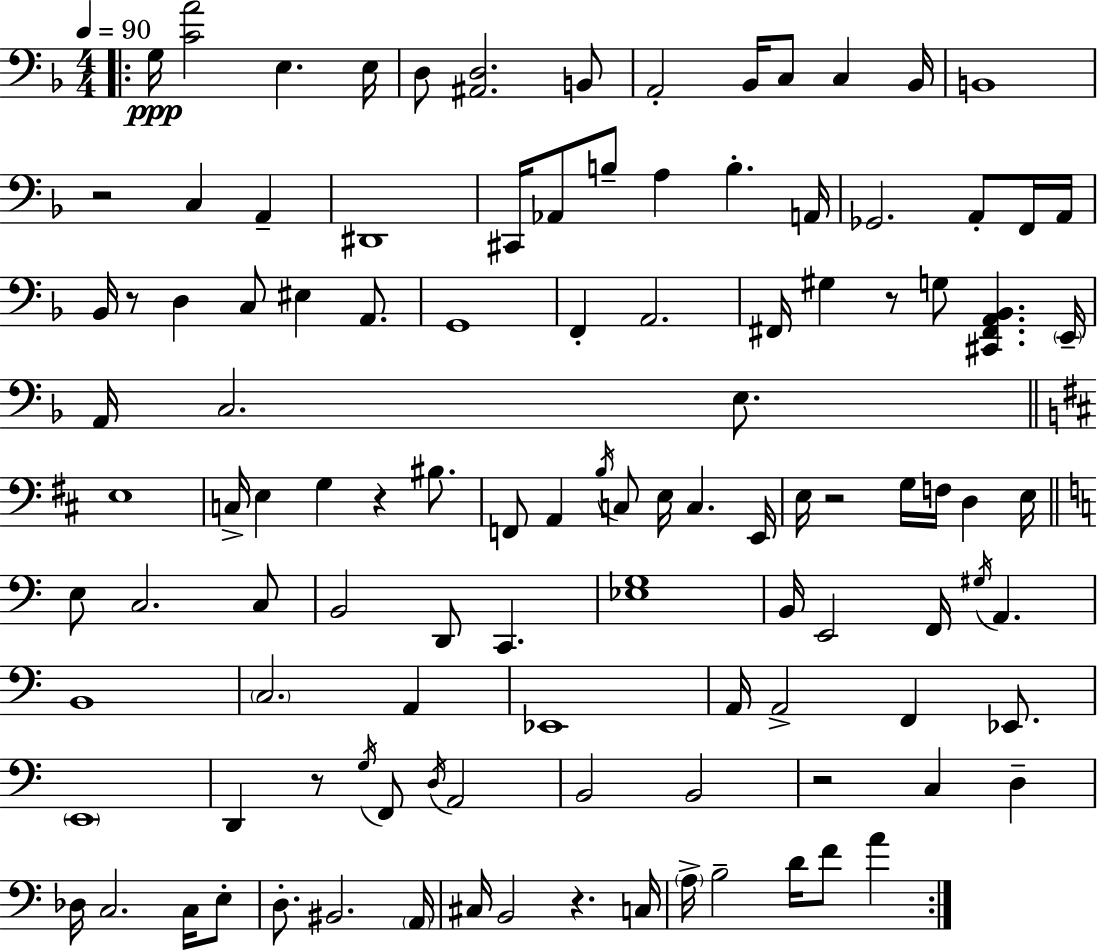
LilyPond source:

{
  \clef bass
  \numericTimeSignature
  \time 4/4
  \key f \major
  \tempo 4 = 90
  \repeat volta 2 { \bar ".|:" g16\ppp <c' a'>2 e4. e16 | d8 <ais, d>2. b,8 | a,2-. bes,16 c8 c4 bes,16 | b,1 | \break r2 c4 a,4-- | dis,1 | cis,16 aes,8 b8-- a4 b4.-. a,16 | ges,2. a,8-. f,16 a,16 | \break bes,16 r8 d4 c8 eis4 a,8. | g,1 | f,4-. a,2. | fis,16 gis4 r8 g8 <cis, fis, a, bes,>4. \parenthesize e,16-- | \break a,16 c2. e8. | \bar "||" \break \key b \minor e1 | c16-> e4 g4 r4 bis8. | f,8 a,4 \acciaccatura { b16 } c8 e16 c4. e,16 | e16 r2 g16 f16 d4 e16 | \break \bar "||" \break \key c \major e8 c2. c8 | b,2 d,8 c,4. | <ees g>1 | b,16 e,2 f,16 \acciaccatura { gis16 } a,4. | \break b,1 | \parenthesize c2. a,4 | ees,1 | a,16 a,2-> f,4 ees,8. | \break \parenthesize e,1 | d,4 r8 \acciaccatura { g16 } f,8 \acciaccatura { d16 } a,2 | b,2 b,2 | r2 c4 d4-- | \break des16 c2. c16 e8-. | d8.-. bis,2. \parenthesize a,16 | cis16 b,2 r4. c16 | \parenthesize a16-> b2-- d'16 f'8 a'4 | \break }
}